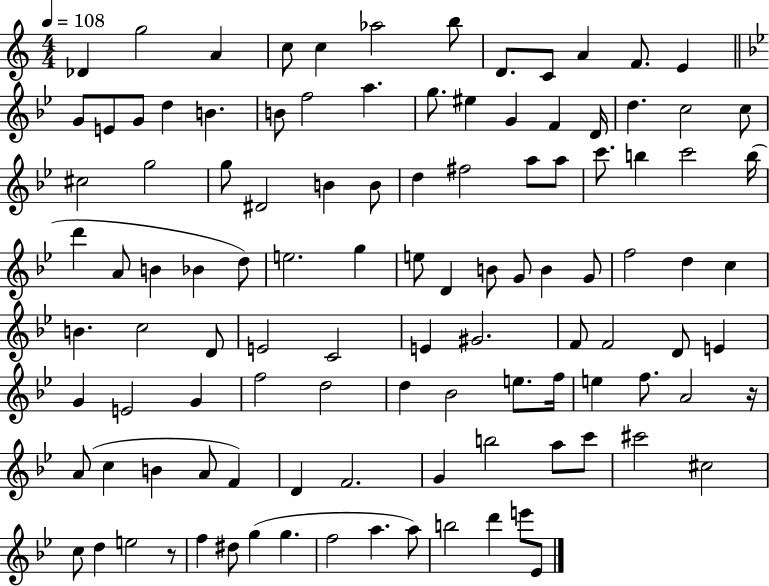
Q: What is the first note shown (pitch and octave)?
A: Db4